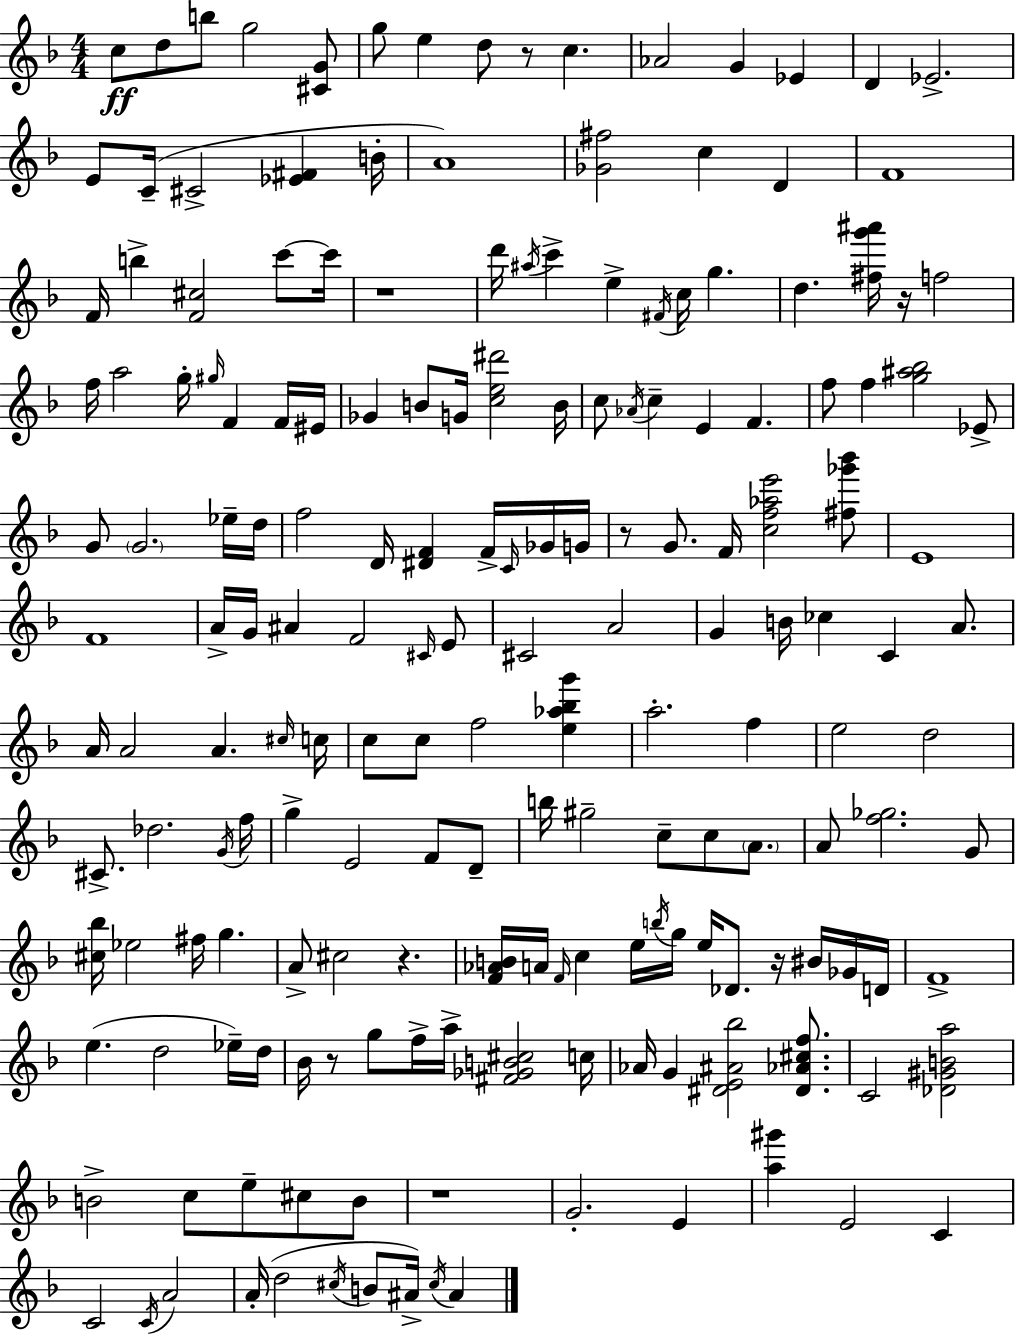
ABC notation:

X:1
T:
M:4/4
L:1/8
K:F
!ff!c d =b g4 [^CG] | g e2 d z c3 | _A4 G2 _E2 | D2 !accent!_E6 |
E (!tenuto!C/2 !accent!^C4 [_E^F]2 .=B/2 | A8) | [_G^f]4 c2 D2 | F8 |
F/2 !accent!=b2 [F^c]4 =c'- =c'/2 | z8 | d'/2 {/^a/2} !accent!c'2 !accent!e2 {/^F/2} c/2 g3 | d3 [^fg'^a']/2 z/2 =f4 |
f/2 a4 .g/2 {^g/2} F2 F/2 ^E/2 | _G2 =B =G/2 [ce^d']4 =B/2 | c {/_A/2} !tenuto!c2 E2 F3 | f f2 [g^ab]4 !accent!_E |
G G6 !tenuto!_e/2 d/2 | f4 D/2 [^DF]2 !accent!F/2 {C/2} _G/2 =G/2 | z G3/2 F/2 [cf_ae']4 [^f_g'b'] | E8 |
F8 | !accent!A/2 G/2 ^A2 F4 {^C/2} E | ^C4 A4 | G2 =B/2 _c2 =C2 A3/2 |
A/2 A4 A3 {^c/2} =c/2 | c c f4 [e_abg']2 | .a6 f2 | e4 d4 |
!accent!^C3/2 _d6 {/G/2} f/2 | !accent!g2 E4 F !tenuto!D | =b/2 !tenuto!^g4 !tenuto!c c A3/2 | A [f_g]6 =G |
[^cb]/2 _e4 ^f/2 g3 | !accent!A ^c4 z3 | [F_A=B]/2 =A/2 {F/2} c2 e/2 {/=b/2} g/2 e/2 _D3/2 z/2 ^B/2 _G/2 =D/2 | !accent!F8 |
(e3 d4 !tenuto!_e/2) d/2 | B/2 z g !accent!f/2 !accent!a/2 [^F_G=B^c]4 =c/2 | _A/2 G2 [^DE^Ab]4 [^D_A^cf]3/2 | C4 [_D^G=Ba]4 |
!accent!=B4 c !tenuto!e ^c =B | z8 | .G6 E2 | [a^g']2 E4 C2 |
C4 {/C/2} A4 | (.A/2 d4 {/^c/2} =B !accent!^A/2) {/^c/2} ^A2 |]